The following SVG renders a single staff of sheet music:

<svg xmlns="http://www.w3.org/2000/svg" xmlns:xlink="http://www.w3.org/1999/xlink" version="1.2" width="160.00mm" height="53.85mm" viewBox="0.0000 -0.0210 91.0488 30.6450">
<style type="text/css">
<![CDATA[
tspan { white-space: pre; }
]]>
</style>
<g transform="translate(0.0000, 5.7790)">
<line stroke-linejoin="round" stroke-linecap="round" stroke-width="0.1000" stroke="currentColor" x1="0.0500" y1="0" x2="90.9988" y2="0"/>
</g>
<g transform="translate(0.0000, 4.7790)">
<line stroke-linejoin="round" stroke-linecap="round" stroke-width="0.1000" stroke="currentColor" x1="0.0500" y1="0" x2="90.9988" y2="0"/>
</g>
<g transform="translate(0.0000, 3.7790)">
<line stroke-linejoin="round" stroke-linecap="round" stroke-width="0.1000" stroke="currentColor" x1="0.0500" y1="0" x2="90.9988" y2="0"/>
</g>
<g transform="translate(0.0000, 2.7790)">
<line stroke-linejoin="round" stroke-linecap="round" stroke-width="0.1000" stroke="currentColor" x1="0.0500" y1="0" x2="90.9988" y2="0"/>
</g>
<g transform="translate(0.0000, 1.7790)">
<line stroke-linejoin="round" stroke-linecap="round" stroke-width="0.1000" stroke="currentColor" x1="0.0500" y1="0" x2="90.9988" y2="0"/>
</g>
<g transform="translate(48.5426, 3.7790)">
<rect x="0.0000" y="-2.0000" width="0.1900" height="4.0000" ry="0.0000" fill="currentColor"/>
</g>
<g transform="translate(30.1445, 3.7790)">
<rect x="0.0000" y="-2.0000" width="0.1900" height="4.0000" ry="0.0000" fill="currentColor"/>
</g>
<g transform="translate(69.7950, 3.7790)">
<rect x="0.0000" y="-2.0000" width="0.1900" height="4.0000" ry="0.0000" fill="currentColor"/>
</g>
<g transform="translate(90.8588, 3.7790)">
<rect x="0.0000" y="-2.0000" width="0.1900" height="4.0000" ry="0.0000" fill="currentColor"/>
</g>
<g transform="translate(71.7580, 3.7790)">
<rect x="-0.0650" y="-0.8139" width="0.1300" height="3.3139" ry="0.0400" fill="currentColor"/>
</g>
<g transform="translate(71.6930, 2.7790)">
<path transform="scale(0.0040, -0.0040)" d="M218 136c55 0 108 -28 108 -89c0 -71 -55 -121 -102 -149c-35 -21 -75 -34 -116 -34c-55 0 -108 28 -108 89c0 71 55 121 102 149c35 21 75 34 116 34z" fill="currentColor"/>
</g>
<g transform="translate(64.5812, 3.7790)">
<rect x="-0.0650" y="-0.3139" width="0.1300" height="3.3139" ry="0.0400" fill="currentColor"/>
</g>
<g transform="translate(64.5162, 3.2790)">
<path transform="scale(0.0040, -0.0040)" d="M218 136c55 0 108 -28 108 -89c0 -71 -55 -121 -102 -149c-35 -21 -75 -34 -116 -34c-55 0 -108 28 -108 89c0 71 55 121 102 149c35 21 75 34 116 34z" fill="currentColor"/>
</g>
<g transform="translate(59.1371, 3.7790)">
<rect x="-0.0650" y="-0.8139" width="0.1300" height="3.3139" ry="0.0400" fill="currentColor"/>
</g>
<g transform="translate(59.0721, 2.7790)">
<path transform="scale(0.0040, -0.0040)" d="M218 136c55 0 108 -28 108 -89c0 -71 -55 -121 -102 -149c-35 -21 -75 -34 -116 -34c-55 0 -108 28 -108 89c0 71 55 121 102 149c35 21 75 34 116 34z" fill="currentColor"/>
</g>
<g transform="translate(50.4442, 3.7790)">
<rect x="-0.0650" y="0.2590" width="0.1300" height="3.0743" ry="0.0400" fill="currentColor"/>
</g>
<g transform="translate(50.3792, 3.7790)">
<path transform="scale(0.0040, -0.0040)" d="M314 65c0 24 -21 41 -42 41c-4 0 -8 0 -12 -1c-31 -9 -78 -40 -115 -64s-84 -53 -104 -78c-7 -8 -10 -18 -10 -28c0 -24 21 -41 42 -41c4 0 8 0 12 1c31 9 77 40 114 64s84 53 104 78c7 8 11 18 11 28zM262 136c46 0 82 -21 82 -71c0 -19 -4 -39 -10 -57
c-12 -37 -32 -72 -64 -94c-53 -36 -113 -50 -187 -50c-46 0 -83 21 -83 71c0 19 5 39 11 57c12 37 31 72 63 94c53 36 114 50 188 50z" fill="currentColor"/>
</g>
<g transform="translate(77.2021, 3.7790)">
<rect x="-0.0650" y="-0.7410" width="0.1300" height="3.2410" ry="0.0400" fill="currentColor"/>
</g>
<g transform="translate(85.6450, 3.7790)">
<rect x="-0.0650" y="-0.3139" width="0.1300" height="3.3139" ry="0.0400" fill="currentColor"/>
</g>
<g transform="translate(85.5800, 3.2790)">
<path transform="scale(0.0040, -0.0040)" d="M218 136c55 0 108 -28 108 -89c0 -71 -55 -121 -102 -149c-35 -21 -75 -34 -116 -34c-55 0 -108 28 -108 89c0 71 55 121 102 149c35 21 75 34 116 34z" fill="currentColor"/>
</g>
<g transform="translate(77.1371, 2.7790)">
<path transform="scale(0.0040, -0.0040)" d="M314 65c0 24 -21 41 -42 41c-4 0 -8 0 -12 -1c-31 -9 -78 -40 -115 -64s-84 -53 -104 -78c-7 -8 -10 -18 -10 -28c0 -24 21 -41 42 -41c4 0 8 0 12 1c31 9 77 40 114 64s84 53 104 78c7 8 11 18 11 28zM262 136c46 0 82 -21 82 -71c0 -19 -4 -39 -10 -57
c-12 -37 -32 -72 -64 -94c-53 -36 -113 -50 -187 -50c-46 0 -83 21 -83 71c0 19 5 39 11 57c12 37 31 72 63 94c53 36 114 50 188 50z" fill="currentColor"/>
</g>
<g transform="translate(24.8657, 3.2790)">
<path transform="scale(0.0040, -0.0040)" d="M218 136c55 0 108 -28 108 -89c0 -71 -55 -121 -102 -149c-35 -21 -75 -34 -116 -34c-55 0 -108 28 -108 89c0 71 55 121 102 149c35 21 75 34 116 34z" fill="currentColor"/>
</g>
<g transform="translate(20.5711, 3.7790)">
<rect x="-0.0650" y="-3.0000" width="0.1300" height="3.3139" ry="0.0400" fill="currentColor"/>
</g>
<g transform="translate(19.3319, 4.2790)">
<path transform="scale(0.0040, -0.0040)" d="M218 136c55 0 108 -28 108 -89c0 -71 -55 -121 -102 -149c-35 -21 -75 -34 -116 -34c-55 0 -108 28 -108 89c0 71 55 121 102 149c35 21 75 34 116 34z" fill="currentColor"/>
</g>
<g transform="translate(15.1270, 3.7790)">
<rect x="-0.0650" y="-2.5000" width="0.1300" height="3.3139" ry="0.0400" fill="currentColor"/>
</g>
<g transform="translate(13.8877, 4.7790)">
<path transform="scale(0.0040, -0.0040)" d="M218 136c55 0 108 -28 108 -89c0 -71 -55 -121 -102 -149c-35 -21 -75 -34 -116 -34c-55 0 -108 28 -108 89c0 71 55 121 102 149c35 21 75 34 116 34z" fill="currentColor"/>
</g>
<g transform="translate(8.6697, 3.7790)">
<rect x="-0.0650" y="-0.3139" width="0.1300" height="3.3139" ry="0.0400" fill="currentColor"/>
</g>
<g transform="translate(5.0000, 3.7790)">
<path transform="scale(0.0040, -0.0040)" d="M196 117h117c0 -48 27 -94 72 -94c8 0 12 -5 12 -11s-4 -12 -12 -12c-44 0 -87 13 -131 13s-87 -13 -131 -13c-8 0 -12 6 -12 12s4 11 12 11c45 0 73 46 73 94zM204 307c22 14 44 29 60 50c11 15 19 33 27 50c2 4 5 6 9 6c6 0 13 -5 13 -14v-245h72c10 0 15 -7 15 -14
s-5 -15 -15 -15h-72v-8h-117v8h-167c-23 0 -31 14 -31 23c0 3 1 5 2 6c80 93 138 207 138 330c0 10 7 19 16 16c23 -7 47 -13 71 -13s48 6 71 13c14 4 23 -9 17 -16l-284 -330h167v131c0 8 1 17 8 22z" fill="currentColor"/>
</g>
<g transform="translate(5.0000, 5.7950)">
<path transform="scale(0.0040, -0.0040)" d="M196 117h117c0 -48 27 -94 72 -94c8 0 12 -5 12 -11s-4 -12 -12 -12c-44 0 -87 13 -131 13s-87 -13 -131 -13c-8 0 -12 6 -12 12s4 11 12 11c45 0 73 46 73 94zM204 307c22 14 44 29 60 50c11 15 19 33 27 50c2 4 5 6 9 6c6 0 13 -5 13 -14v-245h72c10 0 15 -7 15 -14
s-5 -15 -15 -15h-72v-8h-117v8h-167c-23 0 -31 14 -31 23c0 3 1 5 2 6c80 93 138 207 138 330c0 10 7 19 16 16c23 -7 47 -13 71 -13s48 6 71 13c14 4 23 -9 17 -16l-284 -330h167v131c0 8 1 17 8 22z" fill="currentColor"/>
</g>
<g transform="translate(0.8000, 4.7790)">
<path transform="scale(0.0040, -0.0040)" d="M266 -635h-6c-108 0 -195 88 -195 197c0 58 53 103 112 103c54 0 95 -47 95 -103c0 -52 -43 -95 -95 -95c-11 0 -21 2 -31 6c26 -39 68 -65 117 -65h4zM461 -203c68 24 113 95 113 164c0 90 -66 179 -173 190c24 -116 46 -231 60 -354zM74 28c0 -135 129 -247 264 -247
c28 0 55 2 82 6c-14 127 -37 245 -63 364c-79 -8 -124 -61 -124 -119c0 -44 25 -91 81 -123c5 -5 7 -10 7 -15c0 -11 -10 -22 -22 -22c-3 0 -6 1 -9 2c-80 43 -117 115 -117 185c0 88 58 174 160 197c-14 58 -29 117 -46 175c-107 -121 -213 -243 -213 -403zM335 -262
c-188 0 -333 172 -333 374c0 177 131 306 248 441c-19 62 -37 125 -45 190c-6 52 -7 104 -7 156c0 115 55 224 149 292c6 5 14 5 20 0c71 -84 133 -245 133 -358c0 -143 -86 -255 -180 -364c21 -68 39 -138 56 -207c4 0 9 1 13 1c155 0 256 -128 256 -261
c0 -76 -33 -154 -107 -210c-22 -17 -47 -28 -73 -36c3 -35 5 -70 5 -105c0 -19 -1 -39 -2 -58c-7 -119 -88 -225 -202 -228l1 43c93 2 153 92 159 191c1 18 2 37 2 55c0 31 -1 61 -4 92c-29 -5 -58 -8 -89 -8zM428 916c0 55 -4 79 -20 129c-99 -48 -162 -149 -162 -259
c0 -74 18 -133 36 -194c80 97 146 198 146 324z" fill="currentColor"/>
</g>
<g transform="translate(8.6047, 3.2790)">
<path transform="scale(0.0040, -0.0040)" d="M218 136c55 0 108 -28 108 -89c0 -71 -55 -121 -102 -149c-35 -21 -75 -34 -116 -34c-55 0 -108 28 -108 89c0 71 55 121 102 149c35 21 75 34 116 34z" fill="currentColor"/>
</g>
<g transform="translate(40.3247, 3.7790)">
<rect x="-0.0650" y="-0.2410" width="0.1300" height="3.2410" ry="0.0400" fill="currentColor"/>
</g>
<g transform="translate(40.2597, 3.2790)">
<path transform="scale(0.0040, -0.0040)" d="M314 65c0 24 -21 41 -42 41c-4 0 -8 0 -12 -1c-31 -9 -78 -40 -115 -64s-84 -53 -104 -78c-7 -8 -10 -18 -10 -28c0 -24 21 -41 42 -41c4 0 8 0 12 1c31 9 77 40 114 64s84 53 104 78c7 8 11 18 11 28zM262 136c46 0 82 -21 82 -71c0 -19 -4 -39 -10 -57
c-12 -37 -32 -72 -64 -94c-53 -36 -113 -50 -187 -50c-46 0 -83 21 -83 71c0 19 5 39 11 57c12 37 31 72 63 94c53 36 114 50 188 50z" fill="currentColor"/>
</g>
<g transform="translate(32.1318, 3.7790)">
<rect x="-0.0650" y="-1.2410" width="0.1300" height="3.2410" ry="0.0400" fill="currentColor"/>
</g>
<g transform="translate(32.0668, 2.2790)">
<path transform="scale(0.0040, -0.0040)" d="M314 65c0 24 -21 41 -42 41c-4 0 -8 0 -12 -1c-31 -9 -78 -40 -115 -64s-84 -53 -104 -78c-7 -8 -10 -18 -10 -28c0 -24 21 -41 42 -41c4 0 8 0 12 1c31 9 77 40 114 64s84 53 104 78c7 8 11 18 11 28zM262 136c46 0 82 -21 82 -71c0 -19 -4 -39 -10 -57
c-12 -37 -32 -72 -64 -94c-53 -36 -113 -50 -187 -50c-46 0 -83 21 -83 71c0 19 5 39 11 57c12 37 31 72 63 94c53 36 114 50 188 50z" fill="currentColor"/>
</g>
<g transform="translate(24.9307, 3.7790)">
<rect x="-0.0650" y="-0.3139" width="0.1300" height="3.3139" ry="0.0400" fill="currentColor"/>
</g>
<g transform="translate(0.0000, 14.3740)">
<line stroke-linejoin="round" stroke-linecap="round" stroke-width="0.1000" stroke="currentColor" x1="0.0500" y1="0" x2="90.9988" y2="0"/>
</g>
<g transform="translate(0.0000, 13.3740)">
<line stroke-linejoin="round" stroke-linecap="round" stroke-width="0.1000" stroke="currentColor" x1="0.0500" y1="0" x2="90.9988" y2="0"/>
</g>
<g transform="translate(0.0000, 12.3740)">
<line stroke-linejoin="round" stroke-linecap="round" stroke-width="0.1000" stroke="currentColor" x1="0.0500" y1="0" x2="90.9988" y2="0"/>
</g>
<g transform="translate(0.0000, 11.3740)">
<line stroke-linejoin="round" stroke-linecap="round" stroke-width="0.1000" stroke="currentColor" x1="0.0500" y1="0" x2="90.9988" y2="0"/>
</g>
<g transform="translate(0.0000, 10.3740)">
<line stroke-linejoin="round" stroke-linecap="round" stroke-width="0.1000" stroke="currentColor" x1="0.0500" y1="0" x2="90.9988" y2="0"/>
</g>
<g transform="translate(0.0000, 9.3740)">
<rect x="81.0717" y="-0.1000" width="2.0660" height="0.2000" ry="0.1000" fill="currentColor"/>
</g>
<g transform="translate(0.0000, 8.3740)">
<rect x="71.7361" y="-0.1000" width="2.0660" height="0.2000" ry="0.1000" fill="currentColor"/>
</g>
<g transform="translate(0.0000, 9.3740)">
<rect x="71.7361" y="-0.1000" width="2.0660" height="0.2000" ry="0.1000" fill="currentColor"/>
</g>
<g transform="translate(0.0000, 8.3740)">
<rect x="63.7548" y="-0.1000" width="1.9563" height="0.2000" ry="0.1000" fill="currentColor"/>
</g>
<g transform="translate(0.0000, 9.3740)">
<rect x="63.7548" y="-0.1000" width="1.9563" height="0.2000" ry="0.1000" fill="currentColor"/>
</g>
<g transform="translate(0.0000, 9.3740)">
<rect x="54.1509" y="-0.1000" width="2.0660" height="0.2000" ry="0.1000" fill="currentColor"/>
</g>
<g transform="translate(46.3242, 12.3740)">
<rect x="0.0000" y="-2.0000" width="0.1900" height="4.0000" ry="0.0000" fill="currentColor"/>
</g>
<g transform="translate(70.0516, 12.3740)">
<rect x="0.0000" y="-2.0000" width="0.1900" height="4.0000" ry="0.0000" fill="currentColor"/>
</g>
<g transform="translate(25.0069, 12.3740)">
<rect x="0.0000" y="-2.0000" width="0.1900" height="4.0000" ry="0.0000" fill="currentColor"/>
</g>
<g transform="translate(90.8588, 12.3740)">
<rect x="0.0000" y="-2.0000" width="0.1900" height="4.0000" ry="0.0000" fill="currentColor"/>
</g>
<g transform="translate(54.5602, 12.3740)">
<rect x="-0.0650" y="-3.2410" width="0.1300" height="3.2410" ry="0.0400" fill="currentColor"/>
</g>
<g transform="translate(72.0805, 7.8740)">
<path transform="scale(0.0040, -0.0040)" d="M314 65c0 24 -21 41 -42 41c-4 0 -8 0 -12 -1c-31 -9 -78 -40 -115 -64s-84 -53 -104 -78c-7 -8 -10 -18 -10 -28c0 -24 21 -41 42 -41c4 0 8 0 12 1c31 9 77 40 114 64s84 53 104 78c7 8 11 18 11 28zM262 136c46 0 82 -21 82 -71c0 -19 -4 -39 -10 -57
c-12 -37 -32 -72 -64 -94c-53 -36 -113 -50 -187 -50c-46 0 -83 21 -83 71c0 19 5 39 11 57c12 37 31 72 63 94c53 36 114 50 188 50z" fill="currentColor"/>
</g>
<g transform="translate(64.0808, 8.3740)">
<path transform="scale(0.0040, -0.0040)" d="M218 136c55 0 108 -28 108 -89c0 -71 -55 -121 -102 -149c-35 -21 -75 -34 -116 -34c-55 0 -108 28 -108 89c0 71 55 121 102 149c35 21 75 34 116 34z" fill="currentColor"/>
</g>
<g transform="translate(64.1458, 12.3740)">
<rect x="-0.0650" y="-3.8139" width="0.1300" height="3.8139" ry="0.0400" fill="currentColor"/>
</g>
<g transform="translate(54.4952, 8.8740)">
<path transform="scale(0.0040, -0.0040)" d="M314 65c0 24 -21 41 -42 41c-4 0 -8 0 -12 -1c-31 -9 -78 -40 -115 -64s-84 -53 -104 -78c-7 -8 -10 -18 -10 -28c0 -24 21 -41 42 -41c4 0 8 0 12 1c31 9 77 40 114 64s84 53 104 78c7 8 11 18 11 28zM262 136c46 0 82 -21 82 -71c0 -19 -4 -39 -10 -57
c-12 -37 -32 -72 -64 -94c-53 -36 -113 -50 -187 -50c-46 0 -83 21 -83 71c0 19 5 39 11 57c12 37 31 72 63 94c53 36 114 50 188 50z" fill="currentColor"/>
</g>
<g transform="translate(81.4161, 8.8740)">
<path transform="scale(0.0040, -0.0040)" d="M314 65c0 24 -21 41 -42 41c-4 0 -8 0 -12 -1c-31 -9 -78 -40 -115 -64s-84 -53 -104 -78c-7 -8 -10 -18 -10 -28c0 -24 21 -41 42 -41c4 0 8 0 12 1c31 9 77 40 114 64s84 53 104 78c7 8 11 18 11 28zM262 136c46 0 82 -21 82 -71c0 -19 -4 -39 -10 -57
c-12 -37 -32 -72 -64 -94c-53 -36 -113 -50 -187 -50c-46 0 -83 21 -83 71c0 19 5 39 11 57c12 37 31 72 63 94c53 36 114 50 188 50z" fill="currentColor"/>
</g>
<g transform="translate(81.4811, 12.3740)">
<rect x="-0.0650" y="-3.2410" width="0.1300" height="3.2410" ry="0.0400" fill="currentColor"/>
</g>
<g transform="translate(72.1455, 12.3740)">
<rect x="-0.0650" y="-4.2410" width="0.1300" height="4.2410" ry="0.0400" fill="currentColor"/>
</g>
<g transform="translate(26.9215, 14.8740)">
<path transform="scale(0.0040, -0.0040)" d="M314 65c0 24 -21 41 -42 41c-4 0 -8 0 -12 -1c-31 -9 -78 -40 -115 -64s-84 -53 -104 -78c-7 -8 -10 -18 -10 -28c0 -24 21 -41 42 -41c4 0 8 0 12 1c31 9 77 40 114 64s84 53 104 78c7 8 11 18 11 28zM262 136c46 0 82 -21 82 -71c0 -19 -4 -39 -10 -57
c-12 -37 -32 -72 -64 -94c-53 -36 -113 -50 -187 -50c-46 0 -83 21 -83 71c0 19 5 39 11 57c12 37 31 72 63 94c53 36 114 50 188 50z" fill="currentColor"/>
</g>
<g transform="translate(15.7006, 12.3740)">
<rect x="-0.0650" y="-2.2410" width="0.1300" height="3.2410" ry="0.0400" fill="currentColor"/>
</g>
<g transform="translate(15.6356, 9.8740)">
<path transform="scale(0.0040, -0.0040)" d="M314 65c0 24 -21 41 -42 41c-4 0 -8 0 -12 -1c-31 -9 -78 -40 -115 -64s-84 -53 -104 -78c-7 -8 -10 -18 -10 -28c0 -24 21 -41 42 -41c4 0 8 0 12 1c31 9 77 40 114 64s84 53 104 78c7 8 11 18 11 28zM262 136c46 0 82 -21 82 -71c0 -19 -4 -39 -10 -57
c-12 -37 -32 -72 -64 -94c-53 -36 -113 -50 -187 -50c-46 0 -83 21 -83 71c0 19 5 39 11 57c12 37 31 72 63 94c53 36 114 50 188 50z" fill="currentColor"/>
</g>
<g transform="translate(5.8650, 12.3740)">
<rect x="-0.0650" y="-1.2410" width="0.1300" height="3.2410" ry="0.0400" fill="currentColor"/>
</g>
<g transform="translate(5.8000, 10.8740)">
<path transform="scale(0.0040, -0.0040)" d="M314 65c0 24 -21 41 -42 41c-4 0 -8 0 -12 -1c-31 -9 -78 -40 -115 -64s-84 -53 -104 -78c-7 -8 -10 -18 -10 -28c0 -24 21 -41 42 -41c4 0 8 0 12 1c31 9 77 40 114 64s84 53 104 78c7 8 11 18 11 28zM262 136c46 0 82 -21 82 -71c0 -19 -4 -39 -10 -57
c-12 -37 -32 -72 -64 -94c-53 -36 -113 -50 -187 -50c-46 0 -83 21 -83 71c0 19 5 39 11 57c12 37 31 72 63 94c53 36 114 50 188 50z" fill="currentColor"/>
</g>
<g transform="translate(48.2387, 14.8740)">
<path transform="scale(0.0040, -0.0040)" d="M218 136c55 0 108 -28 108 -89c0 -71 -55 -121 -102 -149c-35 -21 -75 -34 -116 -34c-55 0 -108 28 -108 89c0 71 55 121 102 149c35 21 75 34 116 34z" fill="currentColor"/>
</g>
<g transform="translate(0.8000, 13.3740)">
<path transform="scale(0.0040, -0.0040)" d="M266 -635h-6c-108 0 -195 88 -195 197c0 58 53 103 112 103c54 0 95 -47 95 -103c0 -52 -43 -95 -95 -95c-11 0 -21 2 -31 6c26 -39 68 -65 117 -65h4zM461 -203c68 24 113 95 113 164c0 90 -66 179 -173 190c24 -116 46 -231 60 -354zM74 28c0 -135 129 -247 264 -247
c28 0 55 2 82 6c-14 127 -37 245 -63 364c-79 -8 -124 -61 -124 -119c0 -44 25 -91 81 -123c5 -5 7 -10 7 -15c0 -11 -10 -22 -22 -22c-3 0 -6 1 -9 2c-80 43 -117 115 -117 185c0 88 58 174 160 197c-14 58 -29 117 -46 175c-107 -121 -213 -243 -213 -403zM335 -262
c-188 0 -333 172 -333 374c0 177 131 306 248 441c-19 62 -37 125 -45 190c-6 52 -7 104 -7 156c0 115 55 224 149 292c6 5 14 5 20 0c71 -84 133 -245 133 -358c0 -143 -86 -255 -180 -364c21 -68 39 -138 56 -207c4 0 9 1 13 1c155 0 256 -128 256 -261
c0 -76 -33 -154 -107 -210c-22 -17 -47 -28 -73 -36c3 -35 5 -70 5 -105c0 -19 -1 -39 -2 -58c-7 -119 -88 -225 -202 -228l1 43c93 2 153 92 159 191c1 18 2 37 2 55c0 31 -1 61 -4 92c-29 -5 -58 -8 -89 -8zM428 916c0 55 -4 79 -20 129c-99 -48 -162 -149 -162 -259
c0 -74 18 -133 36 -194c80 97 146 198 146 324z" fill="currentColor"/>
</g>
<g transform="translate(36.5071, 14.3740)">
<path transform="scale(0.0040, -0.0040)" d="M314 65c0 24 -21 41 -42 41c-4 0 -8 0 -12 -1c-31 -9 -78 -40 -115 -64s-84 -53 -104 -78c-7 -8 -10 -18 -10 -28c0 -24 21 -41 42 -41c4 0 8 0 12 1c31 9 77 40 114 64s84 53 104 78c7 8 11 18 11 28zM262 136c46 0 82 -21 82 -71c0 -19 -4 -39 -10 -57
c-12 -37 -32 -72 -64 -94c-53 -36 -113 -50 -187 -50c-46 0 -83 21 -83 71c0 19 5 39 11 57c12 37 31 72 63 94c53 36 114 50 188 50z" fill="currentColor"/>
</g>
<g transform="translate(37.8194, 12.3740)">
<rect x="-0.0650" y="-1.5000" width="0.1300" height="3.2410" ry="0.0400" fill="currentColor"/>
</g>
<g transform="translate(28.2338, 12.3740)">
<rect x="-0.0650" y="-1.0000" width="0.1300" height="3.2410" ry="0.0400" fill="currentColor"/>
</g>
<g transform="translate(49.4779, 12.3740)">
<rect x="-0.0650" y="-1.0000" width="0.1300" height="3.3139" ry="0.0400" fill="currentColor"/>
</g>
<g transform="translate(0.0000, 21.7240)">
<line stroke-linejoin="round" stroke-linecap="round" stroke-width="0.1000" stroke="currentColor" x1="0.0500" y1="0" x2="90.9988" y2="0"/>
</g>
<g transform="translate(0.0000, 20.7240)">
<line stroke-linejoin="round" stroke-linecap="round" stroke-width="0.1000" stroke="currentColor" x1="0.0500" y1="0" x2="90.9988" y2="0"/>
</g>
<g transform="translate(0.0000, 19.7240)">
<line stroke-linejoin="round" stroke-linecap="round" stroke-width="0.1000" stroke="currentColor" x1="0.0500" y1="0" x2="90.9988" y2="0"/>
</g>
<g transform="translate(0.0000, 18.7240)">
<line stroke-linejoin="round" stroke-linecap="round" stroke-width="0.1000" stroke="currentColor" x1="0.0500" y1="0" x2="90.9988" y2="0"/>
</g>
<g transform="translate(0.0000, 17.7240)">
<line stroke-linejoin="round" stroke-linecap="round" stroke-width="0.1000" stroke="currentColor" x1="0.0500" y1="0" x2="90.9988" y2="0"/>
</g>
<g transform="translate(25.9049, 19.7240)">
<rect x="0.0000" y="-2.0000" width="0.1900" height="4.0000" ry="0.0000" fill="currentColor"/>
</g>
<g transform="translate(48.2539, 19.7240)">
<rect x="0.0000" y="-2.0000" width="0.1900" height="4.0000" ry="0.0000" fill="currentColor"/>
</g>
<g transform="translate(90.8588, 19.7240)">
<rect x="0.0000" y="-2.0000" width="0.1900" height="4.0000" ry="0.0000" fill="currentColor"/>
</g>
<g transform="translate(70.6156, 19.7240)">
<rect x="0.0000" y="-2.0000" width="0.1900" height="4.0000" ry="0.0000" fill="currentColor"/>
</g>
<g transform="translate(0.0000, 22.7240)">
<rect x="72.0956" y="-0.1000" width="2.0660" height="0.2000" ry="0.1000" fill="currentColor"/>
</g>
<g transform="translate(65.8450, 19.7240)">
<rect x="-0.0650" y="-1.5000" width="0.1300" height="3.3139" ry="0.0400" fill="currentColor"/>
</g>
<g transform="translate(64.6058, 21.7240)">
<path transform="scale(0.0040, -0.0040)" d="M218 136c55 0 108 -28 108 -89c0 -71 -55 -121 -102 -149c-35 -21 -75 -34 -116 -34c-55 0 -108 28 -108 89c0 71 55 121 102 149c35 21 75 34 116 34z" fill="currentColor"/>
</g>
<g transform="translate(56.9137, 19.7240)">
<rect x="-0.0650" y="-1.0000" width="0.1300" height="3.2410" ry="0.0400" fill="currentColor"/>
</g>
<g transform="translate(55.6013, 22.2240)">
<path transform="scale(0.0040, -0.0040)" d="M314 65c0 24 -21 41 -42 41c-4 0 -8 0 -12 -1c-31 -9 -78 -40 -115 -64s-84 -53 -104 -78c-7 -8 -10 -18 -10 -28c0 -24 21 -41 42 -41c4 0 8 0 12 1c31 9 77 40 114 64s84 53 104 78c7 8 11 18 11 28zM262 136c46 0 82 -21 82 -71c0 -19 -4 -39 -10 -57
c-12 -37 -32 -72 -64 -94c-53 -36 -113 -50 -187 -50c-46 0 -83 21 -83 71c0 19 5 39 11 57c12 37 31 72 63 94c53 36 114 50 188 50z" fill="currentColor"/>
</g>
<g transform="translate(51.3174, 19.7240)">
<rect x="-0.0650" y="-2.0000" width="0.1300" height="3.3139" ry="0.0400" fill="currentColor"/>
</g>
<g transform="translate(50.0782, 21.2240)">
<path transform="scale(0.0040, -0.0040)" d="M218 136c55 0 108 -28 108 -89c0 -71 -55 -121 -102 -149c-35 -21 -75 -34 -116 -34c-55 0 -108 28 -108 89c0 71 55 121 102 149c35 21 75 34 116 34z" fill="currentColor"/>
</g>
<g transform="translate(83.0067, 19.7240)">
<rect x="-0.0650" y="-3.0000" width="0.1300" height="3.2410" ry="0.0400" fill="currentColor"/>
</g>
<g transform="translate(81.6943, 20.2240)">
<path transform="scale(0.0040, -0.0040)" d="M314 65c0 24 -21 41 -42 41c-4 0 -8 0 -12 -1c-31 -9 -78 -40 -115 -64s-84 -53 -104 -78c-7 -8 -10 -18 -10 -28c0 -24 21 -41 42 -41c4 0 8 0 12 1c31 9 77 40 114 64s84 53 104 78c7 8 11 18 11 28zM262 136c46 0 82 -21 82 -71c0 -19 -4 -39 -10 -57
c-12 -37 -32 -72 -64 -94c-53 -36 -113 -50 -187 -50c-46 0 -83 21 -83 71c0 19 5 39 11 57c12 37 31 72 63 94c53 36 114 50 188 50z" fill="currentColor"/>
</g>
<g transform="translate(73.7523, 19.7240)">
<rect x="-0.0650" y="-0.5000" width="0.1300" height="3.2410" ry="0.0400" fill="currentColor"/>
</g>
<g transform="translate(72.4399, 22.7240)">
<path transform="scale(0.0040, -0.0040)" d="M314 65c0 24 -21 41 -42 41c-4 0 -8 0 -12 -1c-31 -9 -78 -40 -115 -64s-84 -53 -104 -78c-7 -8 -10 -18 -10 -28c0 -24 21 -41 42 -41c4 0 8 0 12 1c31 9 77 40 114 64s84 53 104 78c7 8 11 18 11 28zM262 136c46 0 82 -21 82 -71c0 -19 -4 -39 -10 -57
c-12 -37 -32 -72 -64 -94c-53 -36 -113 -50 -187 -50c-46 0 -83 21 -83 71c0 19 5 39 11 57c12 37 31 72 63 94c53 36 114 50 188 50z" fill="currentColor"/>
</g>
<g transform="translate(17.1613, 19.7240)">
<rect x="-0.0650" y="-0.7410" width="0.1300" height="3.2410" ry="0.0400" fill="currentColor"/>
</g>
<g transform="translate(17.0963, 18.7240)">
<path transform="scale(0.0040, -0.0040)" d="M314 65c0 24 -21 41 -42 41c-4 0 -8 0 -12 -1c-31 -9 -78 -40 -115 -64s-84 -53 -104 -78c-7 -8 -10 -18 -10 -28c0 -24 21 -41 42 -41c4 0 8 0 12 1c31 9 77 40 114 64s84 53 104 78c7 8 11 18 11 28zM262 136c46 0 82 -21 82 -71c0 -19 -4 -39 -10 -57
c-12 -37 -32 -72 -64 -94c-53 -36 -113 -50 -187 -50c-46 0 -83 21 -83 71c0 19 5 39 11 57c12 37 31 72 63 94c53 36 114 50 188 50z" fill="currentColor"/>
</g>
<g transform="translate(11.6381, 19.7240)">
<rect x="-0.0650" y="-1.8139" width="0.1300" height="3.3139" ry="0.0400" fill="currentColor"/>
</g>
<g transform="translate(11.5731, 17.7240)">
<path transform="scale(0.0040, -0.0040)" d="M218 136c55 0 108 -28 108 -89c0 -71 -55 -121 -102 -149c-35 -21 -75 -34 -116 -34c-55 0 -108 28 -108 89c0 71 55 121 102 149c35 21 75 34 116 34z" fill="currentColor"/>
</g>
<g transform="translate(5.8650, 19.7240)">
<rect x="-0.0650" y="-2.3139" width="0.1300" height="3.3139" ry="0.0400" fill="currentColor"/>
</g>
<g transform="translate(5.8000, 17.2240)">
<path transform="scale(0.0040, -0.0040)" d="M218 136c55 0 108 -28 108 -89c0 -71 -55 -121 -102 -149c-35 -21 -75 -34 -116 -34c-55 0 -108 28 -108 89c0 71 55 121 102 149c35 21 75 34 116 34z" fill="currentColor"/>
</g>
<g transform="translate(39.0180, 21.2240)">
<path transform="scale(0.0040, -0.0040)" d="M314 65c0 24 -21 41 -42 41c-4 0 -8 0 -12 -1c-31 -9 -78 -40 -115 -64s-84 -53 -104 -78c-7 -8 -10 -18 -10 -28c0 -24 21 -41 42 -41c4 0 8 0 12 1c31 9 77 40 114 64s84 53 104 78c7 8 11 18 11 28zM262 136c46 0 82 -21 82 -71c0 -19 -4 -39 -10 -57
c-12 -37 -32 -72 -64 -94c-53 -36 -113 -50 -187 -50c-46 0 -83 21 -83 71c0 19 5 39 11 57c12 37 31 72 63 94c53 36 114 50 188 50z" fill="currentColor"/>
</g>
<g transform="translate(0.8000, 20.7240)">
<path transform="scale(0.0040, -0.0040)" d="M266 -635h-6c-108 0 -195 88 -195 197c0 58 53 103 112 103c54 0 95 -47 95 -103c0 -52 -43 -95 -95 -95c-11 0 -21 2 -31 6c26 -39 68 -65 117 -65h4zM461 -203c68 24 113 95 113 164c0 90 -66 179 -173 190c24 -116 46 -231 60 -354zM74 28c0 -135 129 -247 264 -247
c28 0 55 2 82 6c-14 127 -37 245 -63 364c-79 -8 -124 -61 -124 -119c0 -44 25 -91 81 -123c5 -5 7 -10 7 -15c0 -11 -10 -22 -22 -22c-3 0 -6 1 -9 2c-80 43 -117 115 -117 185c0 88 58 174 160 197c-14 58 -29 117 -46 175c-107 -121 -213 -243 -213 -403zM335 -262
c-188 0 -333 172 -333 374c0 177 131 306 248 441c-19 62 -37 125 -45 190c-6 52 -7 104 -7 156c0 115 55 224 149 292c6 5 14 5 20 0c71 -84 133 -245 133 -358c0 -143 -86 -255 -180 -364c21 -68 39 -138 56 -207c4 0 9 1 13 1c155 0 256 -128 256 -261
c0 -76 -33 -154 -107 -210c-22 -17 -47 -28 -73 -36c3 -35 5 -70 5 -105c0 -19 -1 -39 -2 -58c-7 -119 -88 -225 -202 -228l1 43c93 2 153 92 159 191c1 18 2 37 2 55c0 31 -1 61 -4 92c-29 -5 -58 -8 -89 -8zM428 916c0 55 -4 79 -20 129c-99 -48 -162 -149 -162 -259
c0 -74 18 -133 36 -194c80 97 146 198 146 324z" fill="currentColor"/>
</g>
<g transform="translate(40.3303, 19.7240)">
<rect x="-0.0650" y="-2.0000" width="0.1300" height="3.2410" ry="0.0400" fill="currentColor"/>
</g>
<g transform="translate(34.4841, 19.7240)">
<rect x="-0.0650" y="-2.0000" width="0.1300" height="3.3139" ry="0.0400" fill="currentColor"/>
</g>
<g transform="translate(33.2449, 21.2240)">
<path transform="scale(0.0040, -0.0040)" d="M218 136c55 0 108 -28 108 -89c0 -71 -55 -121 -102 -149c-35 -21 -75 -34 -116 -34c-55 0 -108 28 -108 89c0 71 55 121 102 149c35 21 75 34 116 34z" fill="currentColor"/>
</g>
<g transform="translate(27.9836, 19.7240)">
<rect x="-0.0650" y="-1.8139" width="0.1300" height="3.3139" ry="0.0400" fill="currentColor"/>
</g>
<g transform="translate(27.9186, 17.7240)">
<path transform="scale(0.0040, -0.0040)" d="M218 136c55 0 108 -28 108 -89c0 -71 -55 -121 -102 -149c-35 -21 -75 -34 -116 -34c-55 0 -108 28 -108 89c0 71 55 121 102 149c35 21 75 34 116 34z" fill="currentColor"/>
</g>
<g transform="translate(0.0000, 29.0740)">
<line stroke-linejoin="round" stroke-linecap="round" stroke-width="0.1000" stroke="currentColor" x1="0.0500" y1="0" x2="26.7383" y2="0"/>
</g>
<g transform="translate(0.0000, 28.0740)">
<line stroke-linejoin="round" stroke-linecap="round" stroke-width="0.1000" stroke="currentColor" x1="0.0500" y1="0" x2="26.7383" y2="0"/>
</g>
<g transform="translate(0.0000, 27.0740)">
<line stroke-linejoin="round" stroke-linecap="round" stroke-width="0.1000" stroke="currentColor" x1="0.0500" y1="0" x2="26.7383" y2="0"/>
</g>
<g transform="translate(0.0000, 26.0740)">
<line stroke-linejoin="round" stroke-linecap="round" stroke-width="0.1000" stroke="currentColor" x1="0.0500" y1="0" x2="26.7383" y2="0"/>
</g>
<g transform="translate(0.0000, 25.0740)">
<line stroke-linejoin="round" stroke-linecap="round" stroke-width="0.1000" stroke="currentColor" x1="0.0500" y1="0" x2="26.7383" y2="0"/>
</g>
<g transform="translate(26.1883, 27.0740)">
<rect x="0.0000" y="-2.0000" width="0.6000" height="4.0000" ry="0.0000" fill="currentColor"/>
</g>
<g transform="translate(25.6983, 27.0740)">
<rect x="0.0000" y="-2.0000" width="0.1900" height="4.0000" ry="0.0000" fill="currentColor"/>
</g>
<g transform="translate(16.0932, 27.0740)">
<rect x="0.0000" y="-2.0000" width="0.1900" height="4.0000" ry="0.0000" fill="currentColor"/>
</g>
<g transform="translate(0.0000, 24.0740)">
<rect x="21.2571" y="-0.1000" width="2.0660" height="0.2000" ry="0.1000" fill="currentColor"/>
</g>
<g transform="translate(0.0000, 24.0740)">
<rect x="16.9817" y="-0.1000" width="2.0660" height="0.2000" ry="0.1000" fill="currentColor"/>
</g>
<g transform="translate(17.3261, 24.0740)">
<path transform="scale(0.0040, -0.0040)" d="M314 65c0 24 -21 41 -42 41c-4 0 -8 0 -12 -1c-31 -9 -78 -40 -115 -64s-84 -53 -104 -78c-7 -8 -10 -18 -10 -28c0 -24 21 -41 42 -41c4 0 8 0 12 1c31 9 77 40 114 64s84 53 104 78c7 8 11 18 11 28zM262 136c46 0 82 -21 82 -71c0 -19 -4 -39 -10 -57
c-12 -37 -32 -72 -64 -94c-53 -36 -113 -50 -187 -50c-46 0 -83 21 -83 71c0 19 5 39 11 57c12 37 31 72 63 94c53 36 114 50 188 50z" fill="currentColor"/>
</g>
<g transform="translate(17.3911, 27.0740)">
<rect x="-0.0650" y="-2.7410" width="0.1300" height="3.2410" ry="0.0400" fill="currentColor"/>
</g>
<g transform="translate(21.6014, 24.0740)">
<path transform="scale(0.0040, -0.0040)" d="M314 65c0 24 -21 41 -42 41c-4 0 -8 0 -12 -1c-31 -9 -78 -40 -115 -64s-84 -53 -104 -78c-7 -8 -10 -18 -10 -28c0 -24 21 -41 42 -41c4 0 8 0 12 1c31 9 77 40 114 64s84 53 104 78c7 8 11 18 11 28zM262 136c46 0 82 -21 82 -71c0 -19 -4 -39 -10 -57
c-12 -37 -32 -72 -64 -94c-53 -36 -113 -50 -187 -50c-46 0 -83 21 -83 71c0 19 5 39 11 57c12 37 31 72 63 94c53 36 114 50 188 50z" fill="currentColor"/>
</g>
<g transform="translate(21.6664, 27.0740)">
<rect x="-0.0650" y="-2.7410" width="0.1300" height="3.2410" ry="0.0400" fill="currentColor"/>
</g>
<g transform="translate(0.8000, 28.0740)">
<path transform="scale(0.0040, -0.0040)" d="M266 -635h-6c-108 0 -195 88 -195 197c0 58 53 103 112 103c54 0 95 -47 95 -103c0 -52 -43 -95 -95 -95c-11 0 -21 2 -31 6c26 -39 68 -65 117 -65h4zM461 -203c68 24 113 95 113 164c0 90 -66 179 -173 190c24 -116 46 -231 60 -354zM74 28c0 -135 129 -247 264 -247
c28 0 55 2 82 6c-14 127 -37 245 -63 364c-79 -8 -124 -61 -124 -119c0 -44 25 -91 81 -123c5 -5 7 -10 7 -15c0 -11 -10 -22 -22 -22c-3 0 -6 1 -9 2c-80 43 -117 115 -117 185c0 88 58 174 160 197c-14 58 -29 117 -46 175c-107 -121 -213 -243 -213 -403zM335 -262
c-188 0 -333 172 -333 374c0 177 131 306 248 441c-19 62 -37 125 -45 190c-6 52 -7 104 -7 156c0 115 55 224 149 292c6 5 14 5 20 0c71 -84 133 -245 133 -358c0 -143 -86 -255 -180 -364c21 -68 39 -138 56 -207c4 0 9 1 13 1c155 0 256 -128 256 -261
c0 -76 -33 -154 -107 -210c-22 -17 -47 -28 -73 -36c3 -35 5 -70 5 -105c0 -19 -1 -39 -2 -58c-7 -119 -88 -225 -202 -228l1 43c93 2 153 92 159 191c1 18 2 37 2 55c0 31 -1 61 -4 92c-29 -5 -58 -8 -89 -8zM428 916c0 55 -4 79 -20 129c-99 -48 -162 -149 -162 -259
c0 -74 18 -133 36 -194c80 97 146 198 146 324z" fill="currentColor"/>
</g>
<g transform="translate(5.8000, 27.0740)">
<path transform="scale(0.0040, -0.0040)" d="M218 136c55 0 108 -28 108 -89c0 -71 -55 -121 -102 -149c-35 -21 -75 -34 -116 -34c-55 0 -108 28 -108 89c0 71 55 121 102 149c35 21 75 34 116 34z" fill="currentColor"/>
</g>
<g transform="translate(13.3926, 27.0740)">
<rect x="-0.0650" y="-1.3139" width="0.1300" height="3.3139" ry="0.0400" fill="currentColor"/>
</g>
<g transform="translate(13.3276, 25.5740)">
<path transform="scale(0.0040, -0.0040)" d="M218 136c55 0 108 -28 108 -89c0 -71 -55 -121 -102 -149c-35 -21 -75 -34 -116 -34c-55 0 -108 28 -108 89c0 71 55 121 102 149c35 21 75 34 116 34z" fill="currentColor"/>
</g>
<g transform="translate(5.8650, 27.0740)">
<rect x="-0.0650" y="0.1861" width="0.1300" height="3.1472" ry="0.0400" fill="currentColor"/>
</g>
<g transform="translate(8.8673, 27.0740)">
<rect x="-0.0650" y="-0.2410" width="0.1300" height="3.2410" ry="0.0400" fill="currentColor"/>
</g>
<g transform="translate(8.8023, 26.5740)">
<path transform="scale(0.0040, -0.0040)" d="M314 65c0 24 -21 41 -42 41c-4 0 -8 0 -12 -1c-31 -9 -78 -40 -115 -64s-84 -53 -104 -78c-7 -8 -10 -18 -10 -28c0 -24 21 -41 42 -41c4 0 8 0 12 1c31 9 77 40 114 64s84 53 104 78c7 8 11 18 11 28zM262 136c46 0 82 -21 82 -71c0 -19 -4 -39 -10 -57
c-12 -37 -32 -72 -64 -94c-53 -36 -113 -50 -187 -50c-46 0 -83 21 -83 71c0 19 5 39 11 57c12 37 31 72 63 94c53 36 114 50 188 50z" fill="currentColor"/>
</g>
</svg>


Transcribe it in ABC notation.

X:1
T:
M:4/4
L:1/8
K:C
c2 G2 A2 c2 | e4 c4 | B4 d2 c2 | d2 d4 c2 |
e4 g4 | D4 E4 | D2 b4 c'2 | d'4 b4 |
g2 f2 d4 | f2 F2 F4 | F2 D4 E2 | C4 A4 |
B2 c4 e2 | a4 a4 |]